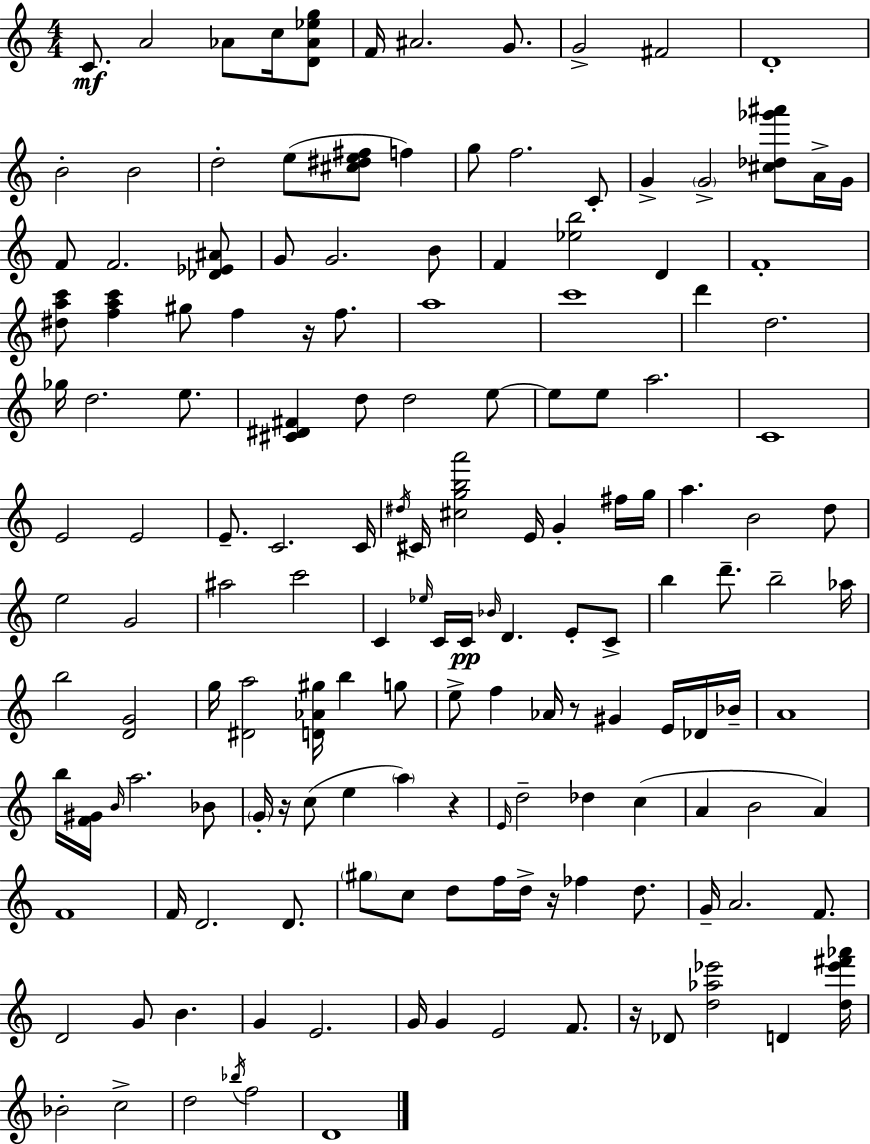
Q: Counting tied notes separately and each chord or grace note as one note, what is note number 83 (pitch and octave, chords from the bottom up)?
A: B5